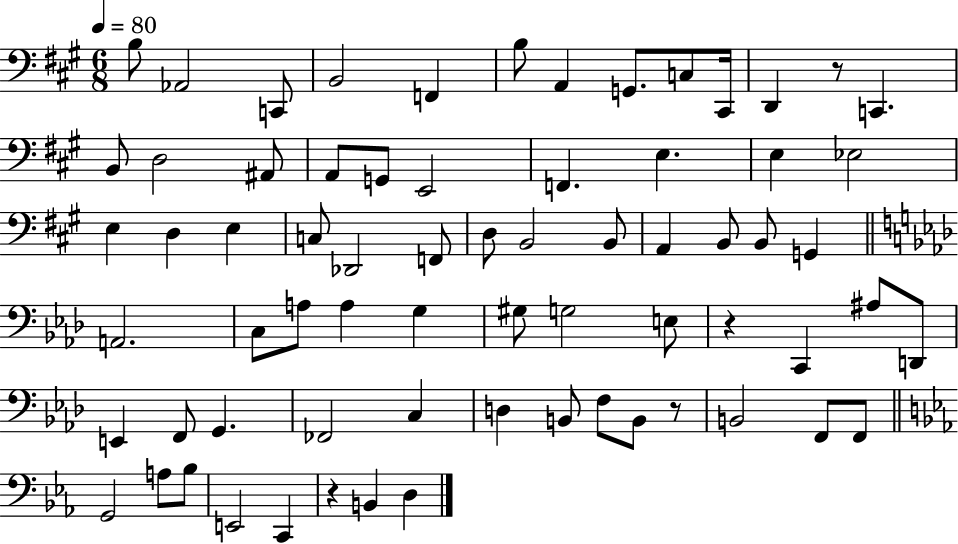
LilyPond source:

{
  \clef bass
  \numericTimeSignature
  \time 6/8
  \key a \major
  \tempo 4 = 80
  b8 aes,2 c,8 | b,2 f,4 | b8 a,4 g,8. c8 cis,16 | d,4 r8 c,4. | \break b,8 d2 ais,8 | a,8 g,8 e,2 | f,4. e4. | e4 ees2 | \break e4 d4 e4 | c8 des,2 f,8 | d8 b,2 b,8 | a,4 b,8 b,8 g,4 | \break \bar "||" \break \key f \minor a,2. | c8 a8 a4 g4 | gis8 g2 e8 | r4 c,4 ais8 d,8 | \break e,4 f,8 g,4. | fes,2 c4 | d4 b,8 f8 b,8 r8 | b,2 f,8 f,8 | \break \bar "||" \break \key c \minor g,2 a8 bes8 | e,2 c,4 | r4 b,4 d4 | \bar "|."
}